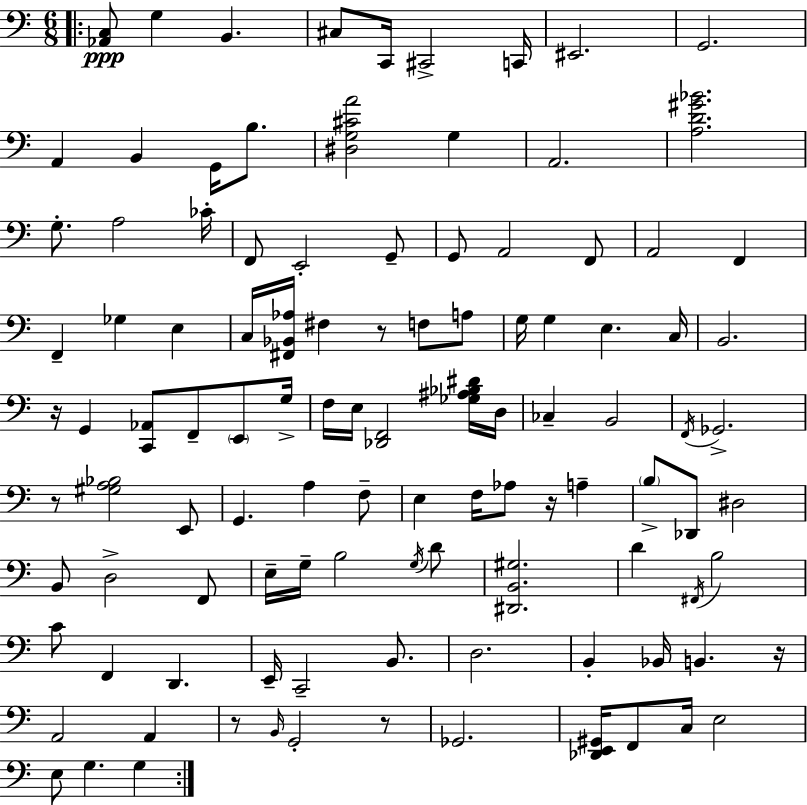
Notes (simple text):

[Ab2,C3]/e G3/q B2/q. C#3/e C2/s C#2/h C2/s E#2/h. G2/h. A2/q B2/q G2/s B3/e. [D#3,G3,C#4,A4]/h G3/q A2/h. [A3,D4,G#4,Bb4]/h. G3/e. A3/h Cb4/s F2/e E2/h G2/e G2/e A2/h F2/e A2/h F2/q F2/q Gb3/q E3/q C3/s [F#2,Bb2,Ab3]/s F#3/q R/e F3/e A3/e G3/s G3/q E3/q. C3/s B2/h. R/s G2/q [C2,Ab2]/e F2/e E2/e G3/s F3/s E3/s [Db2,F2]/h [Gb3,A#3,Bb3,D#4]/s D3/s Cb3/q B2/h {F2/s} Gb2/h. R/e [G#3,A3,Bb3]/h E2/e G2/q. A3/q F3/e E3/q F3/s Ab3/e R/s A3/q B3/e Db2/e D#3/h B2/e D3/h F2/e E3/s G3/s B3/h {G3/s} D4/e [D#2,B2,G#3]/h. D4/q {F#2/s} B3/h C4/e F2/q D2/q. E2/s C2/h B2/e. D3/h. B2/q Bb2/s B2/q. R/s A2/h A2/q R/e {B2/s} G2/h R/e Gb2/h. [Db2,E2,G#2]/s F2/e C3/s E3/h E3/e G3/q. G3/q